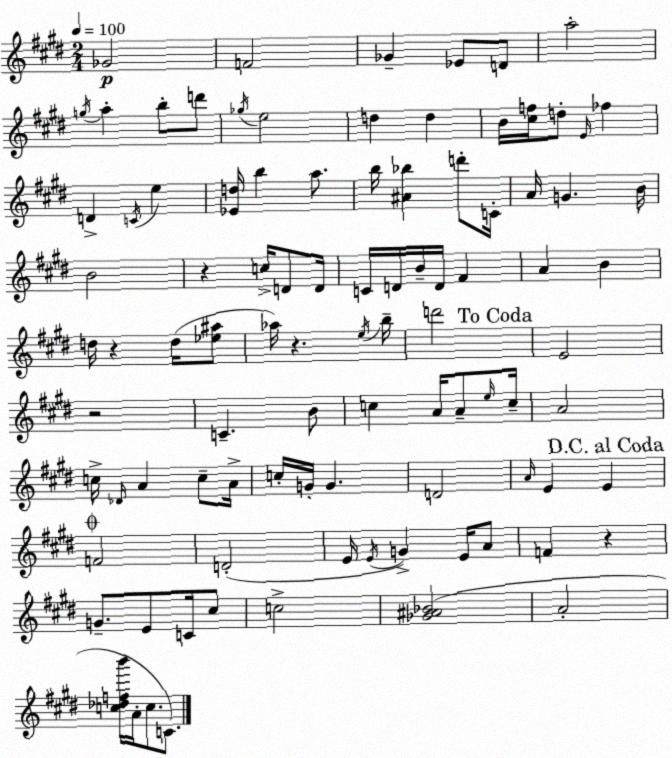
X:1
T:
M:2/4
L:1/8
Q:1/4=100
K:E
!p!_G4 | =F4 | !tenuto!_G2 _E =D | .a4 |
{/=g/2} .a2 .b =d' | {/_g/2} e4 | =d2 =d2 | B/2 [c=f]/2 .=d {E/2} _f2 |
!accent!=D2 {/=C/2} e2 | [_E=d]/2 b2 a3/2 | b/2 [^A_b]2 .=d' .=C/2 | A/2 =G3 B/2 |
B4 | z2 !accent!=c/2 =D =D/2 | =C/2 =D/2 !tenuto!B/2 =D/2 F2 | A2 B2 |
=d/2 z2 (=d/2 [_e^a] | _a/2) z3 {/e/2} !tenuto!b/2 | =d'4 "^To Coda"| E4 |
z4 | !tenuto!=C3 B | =c2 A/2 !tenuto!A {e/2} !tenuto!=c/2 | A4 |
!accent!=c/2 {_D/2} A2 !tenuto!=c !accent!A/2 | .=c/2 .=G/2 =G3 | =D4 | {A/2} E2 E2 "^D.C. al Coda"|
!coda!=F4 | (.=D4 | E/2 {/E/2} !accent!=G2) E/2 A | =F2 z2 |
!tenuto!=G3/2 E =C/2 ^c | !accent!=c4 | ([_G^A_B]4 | .A4 |
[=c_d=fb']/2 .A/2 =c3/2 =C3/2) |]